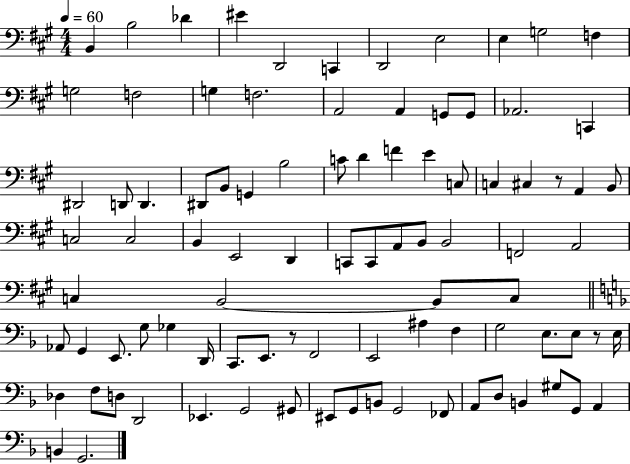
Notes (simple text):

B2/q B3/h Db4/q E#4/q D2/h C2/q D2/h E3/h E3/q G3/h F3/q G3/h F3/h G3/q F3/h. A2/h A2/q G2/e G2/e Ab2/h. C2/q D#2/h D2/e D2/q. D#2/e B2/e G2/q B3/h C4/e D4/q F4/q E4/q C3/e C3/q C#3/q R/e A2/q B2/e C3/h C3/h B2/q E2/h D2/q C2/e C2/e A2/e B2/e B2/h F2/h A2/h C3/q B2/h B2/e C3/e Ab2/e G2/q E2/e. G3/e Gb3/q D2/s C2/e. E2/e. R/e F2/h E2/h A#3/q F3/q G3/h E3/e. E3/e R/e E3/s Db3/q F3/e D3/e D2/h Eb2/q. G2/h G#2/e E#2/e G2/e B2/e G2/h Fb2/e A2/e D3/e B2/q G#3/e G2/e A2/q B2/q G2/h.